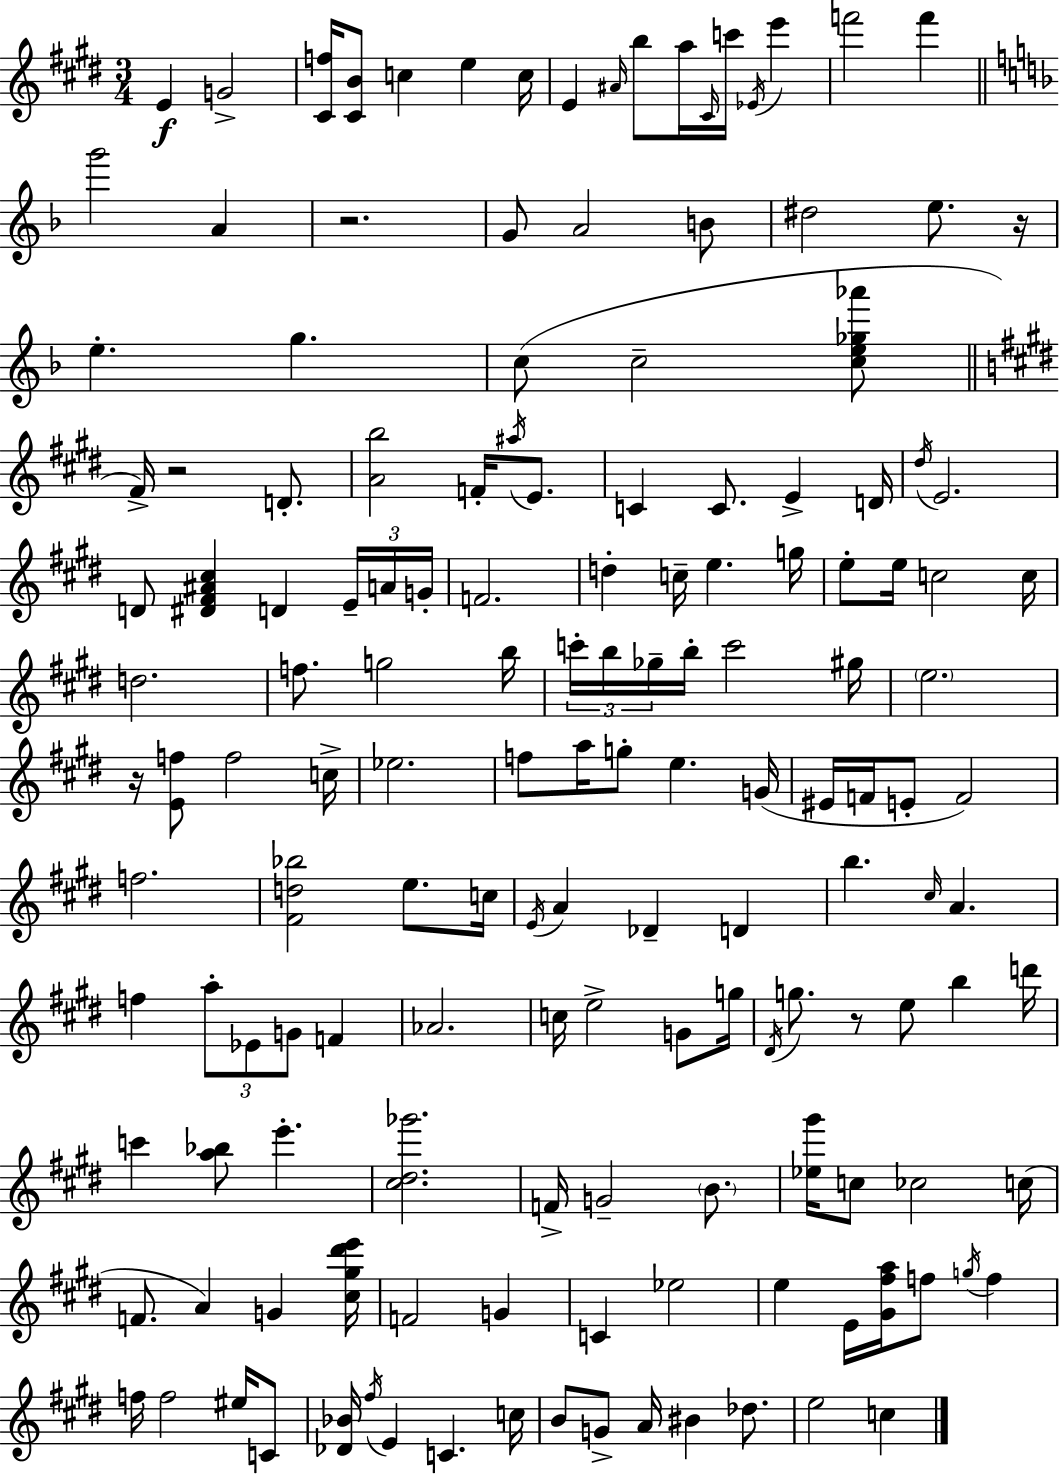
X:1
T:
M:3/4
L:1/8
K:E
!f!E2 !accent!=G4 | [C=f]/2 [CB] =c2 e2 =c/2 | E2 {^A/2} b =a/2 {C/2} =c'/2 {/_E/2} =e'2 | =f'4 =f'2 ||
K:Dm
g'4 A2 | z6 | G A4 =B | ^d4 e3/2 z/2 |
.e3 g3 | (c !tenuto!c4 [ce_g_a'] ||
K:E
!accent!F/2) z4 .=D3/2 | [Ab]4 .=F/2 {/^a/2} E3/2 | =C2 =C3/2 !accent!E2 =D/2 | {/d/2} E6 |
=D [^DF^Ac]2 =D2 (3!tenuto!E/2 =A/2 .=G/2 | =F6 | .=d2 !tenuto!=c/2 e3 =g/2 | .e e/2 =c4 =c/2 |
=d6 | =f3/2 =g4 b/2 | (3.=c'/2 b/2 !tenuto!_g/2 .b/2 =c'4 ^g/2 | e6 |
z/2 [E=f] =f4 !accent!=c/2 | _e6 | =f a/2 .=g e3 (=G/2 | ^E/2 =F/2 .=E =F4) |
=f6 | [F=d_b]4 e3/2 =c/2 | {/E/2} A2 !tenuto!_D2 =D2 | b3 {c/2} A3 |
=f2 (3.a _E =G =F2 | _A6 | =c/2 !accent!e4 =G =g/2 | {/D/2} =g3/2 z e b2 =d'/2 |
=c'2 [a_b] .e'3 | [cd_g']6 | !accent!=F/2 !tenuto!=G4 B3/2 | [_eg']/2 =c _c4 (=c/2 |
=F3/2 A2) =G2 [c^gd'e']/2 | =F4 =G2 | =C2 _e4 | e2 E/2 [Gfa]/2 =f {/=g/2} =f2 |
=f/2 =f4 ^e/2 =C | [_D_B]/2 {/f/2} E2 =C3 =c/2 | B !accent!=G A/2 ^B2 _d3/2 | e4 =c2 |]